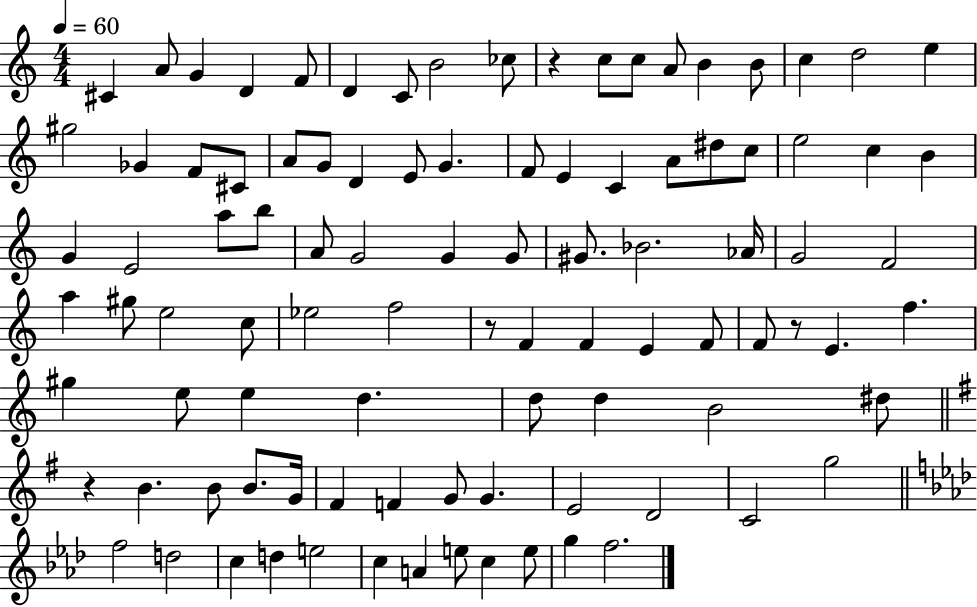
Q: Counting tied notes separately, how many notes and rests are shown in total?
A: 97